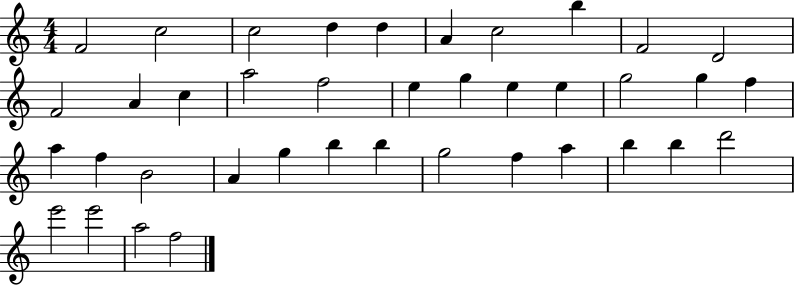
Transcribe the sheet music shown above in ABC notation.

X:1
T:
M:4/4
L:1/8
K:C
F4 c4 | c4 d2 d2 | A2 c4 b2 | F4 D4 |
F4 A2 c2 | a4 f4 | e2 g2 e2 e2 | g4 g2 f2 |
a2 f2 B4 | A2 g2 b2 b2 | g4 f2 a2 | b2 b2 d'4 |
e'4 e'4 | a4 f4 |]